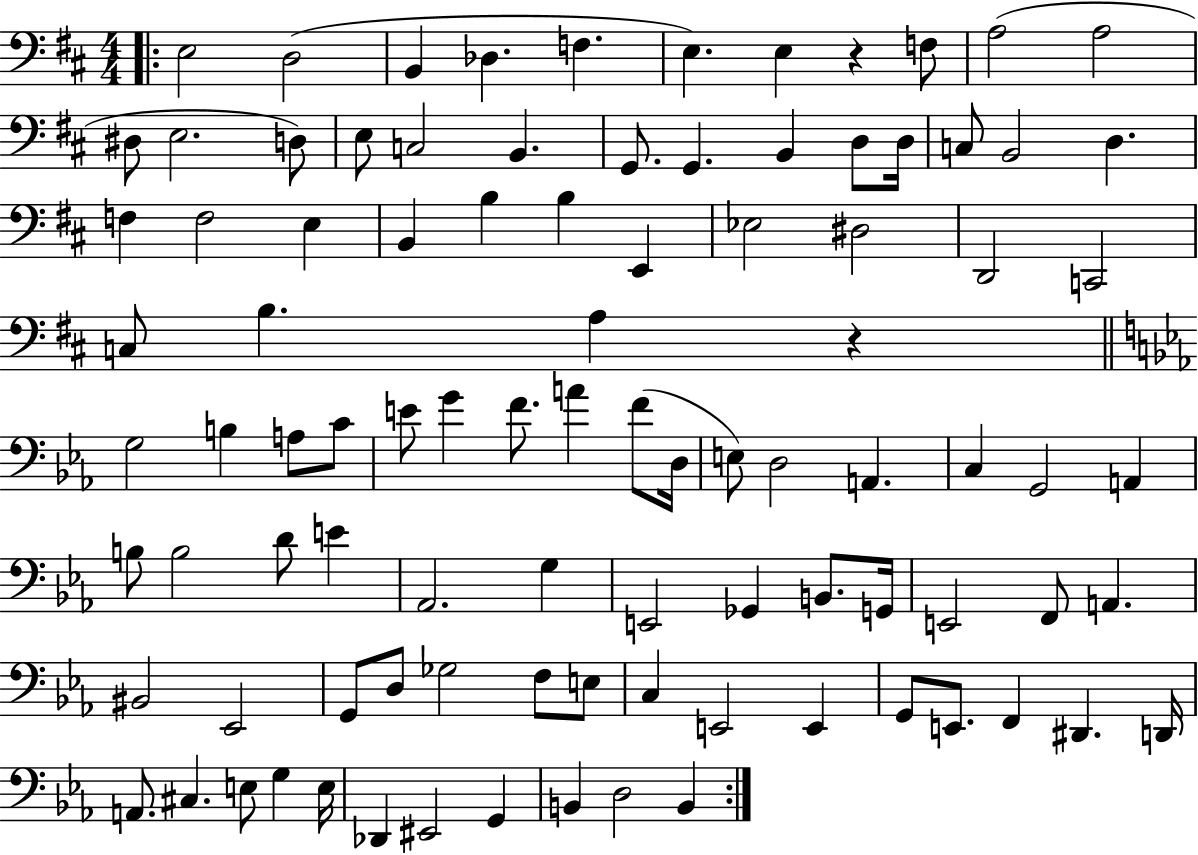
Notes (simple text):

E3/h D3/h B2/q Db3/q. F3/q. E3/q. E3/q R/q F3/e A3/h A3/h D#3/e E3/h. D3/e E3/e C3/h B2/q. G2/e. G2/q. B2/q D3/e D3/s C3/e B2/h D3/q. F3/q F3/h E3/q B2/q B3/q B3/q E2/q Eb3/h D#3/h D2/h C2/h C3/e B3/q. A3/q R/q G3/h B3/q A3/e C4/e E4/e G4/q F4/e. A4/q F4/e D3/s E3/e D3/h A2/q. C3/q G2/h A2/q B3/e B3/h D4/e E4/q Ab2/h. G3/q E2/h Gb2/q B2/e. G2/s E2/h F2/e A2/q. B#2/h Eb2/h G2/e D3/e Gb3/h F3/e E3/e C3/q E2/h E2/q G2/e E2/e. F2/q D#2/q. D2/s A2/e. C#3/q. E3/e G3/q E3/s Db2/q E#2/h G2/q B2/q D3/h B2/q